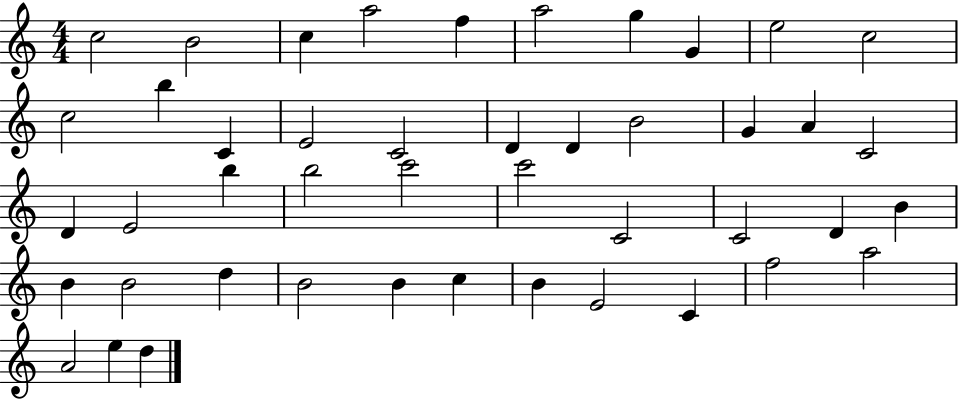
C5/h B4/h C5/q A5/h F5/q A5/h G5/q G4/q E5/h C5/h C5/h B5/q C4/q E4/h C4/h D4/q D4/q B4/h G4/q A4/q C4/h D4/q E4/h B5/q B5/h C6/h C6/h C4/h C4/h D4/q B4/q B4/q B4/h D5/q B4/h B4/q C5/q B4/q E4/h C4/q F5/h A5/h A4/h E5/q D5/q